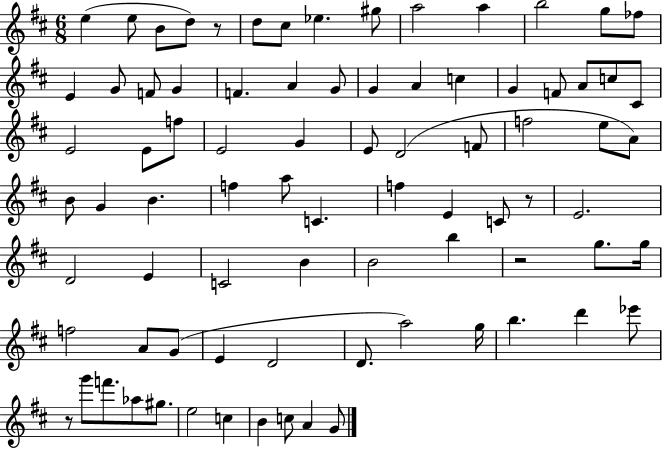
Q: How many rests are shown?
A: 4